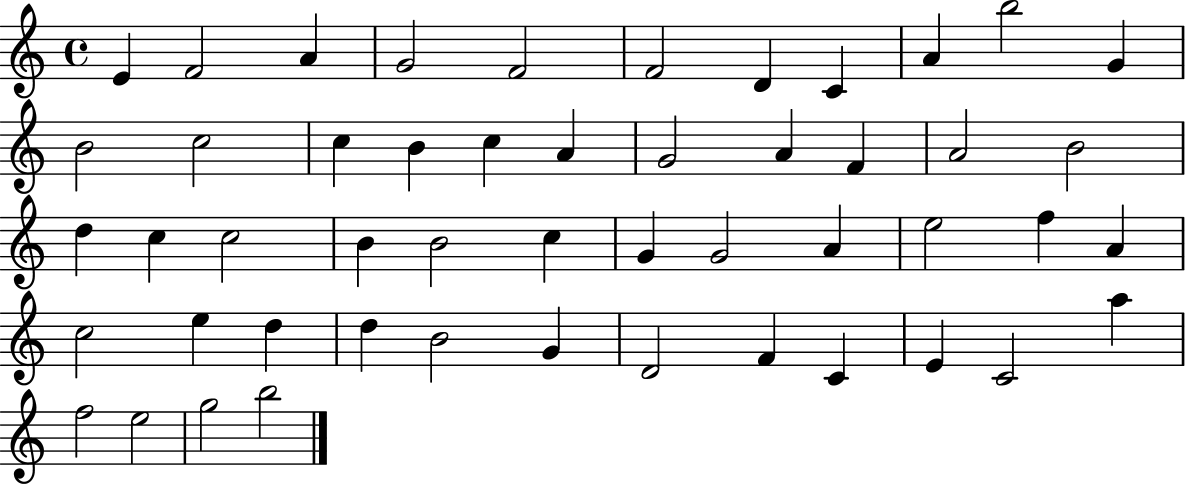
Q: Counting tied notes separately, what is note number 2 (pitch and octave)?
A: F4